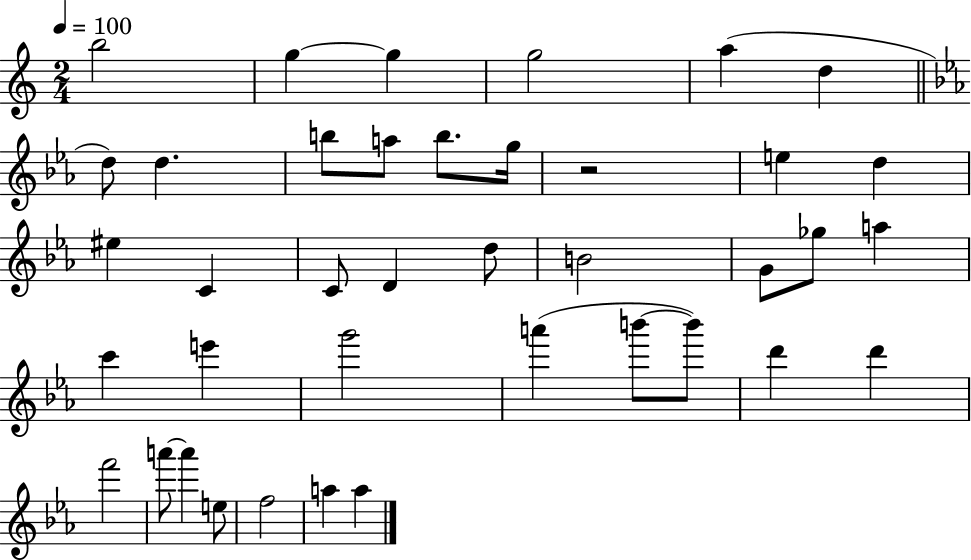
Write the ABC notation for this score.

X:1
T:
M:2/4
L:1/8
Q:1/4=100
K:C
b4 | g2- g2 | g4 | (a2 d2 ||
K:Cm
d) d3 | =b =a =b3/2 g/2 | z4 | =e2 d2 |
^e2 C2 | C D2 d | =B4 | G _g =a2 |
c'2 =e'2 | g'4 | (=a'2 =b'- =b') | d'2 d'2 |
f'4 | =a'- =a'2 =e | f4 | =a2 =a2 |]